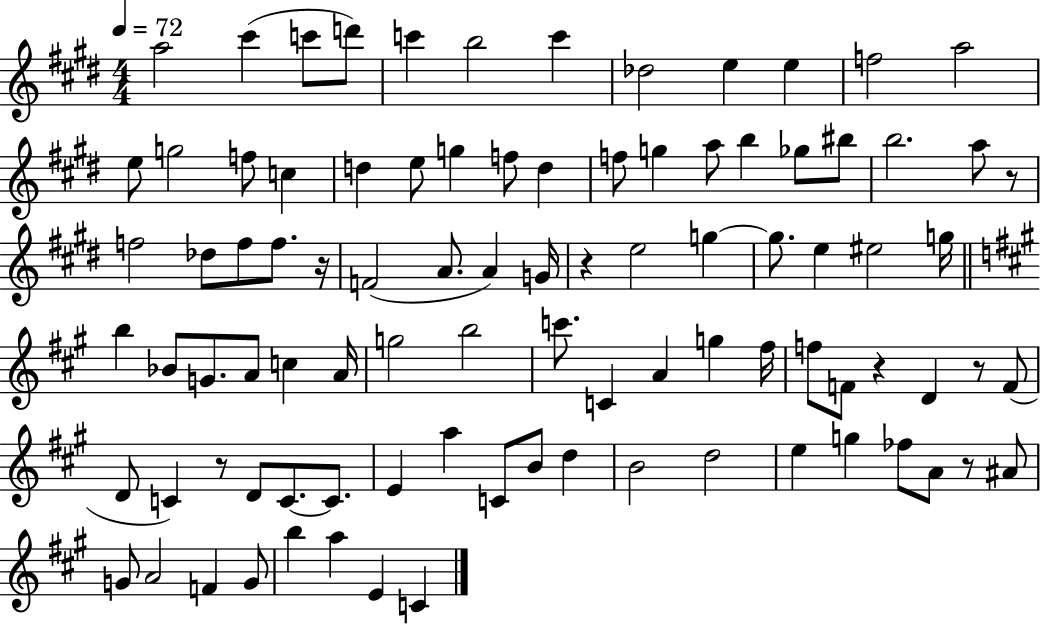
X:1
T:
M:4/4
L:1/8
Q:1/4=72
K:E
a4 (c'2 =c' =d') | =c'2 b4 =c'2 | _d4 e2 e2 | =f4 a4 |
e =g4 =f =c2 | =d2 e =g2 =f =d2 | =f =g2 a b2 _g ^b | b6 a z |
=f4 _d =f =f3/2 z/2 | (=F4 A3/2 A2) =G/2 | z2 e4 =g2- | =g3/2 e2 ^e4 =g/2 ||
K:A
b2 _B =G3/2 A =c2 A/2 | =g4 b4 | =c'3/2 =C2 A2 =g2 f/2 | =f =F z2 D2 z (=F |
D =C2) z D =C3/2- =C3/2 | E2 a2 =C B d2 | B4 d4 | e2 =g2 _f A z ^A |
=G A4 =F2 =G | b2 a2 E2 =C2 |]